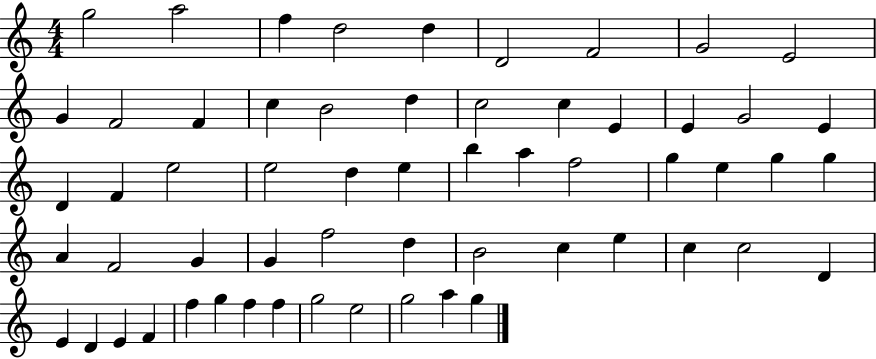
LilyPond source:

{
  \clef treble
  \numericTimeSignature
  \time 4/4
  \key c \major
  g''2 a''2 | f''4 d''2 d''4 | d'2 f'2 | g'2 e'2 | \break g'4 f'2 f'4 | c''4 b'2 d''4 | c''2 c''4 e'4 | e'4 g'2 e'4 | \break d'4 f'4 e''2 | e''2 d''4 e''4 | b''4 a''4 f''2 | g''4 e''4 g''4 g''4 | \break a'4 f'2 g'4 | g'4 f''2 d''4 | b'2 c''4 e''4 | c''4 c''2 d'4 | \break e'4 d'4 e'4 f'4 | f''4 g''4 f''4 f''4 | g''2 e''2 | g''2 a''4 g''4 | \break \bar "|."
}